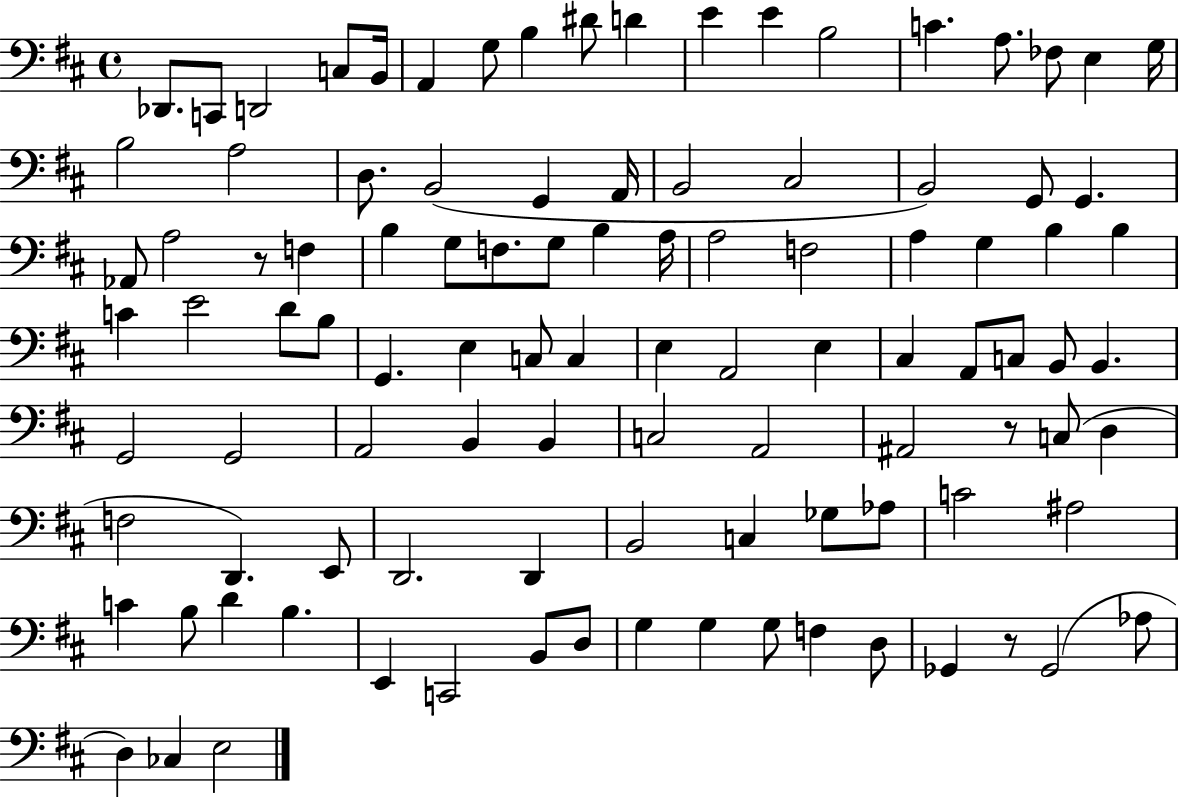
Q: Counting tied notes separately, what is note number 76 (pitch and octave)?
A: B2